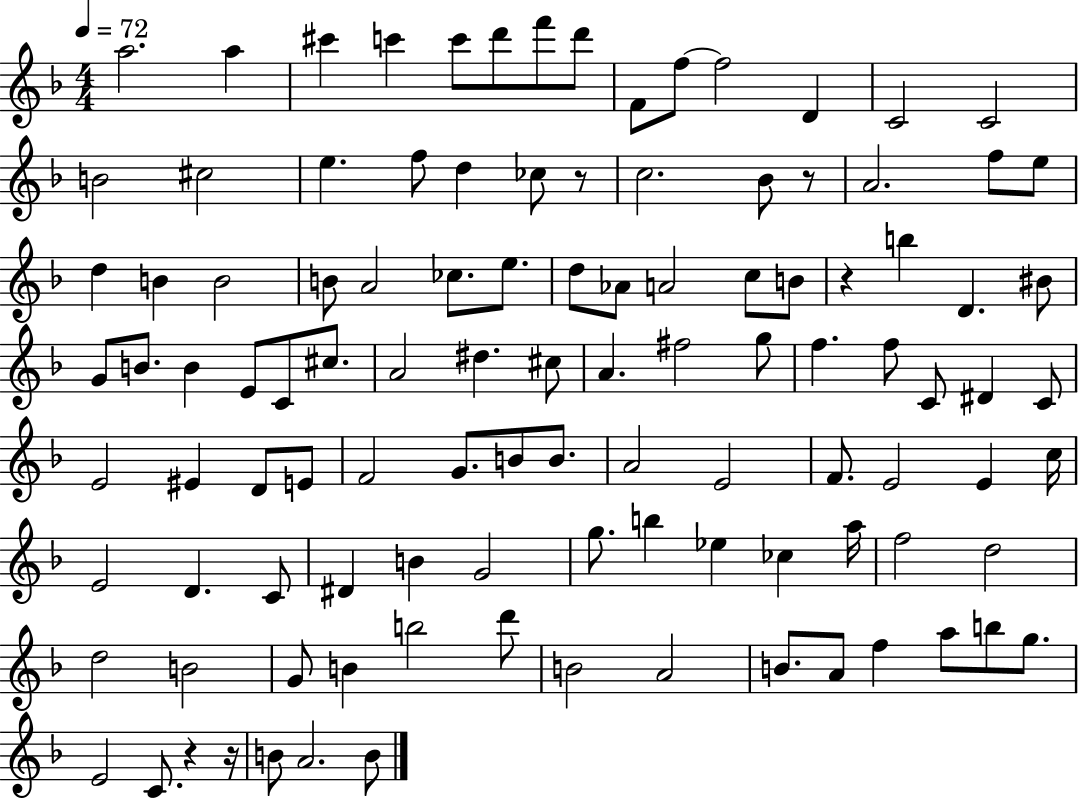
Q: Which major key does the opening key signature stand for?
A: F major